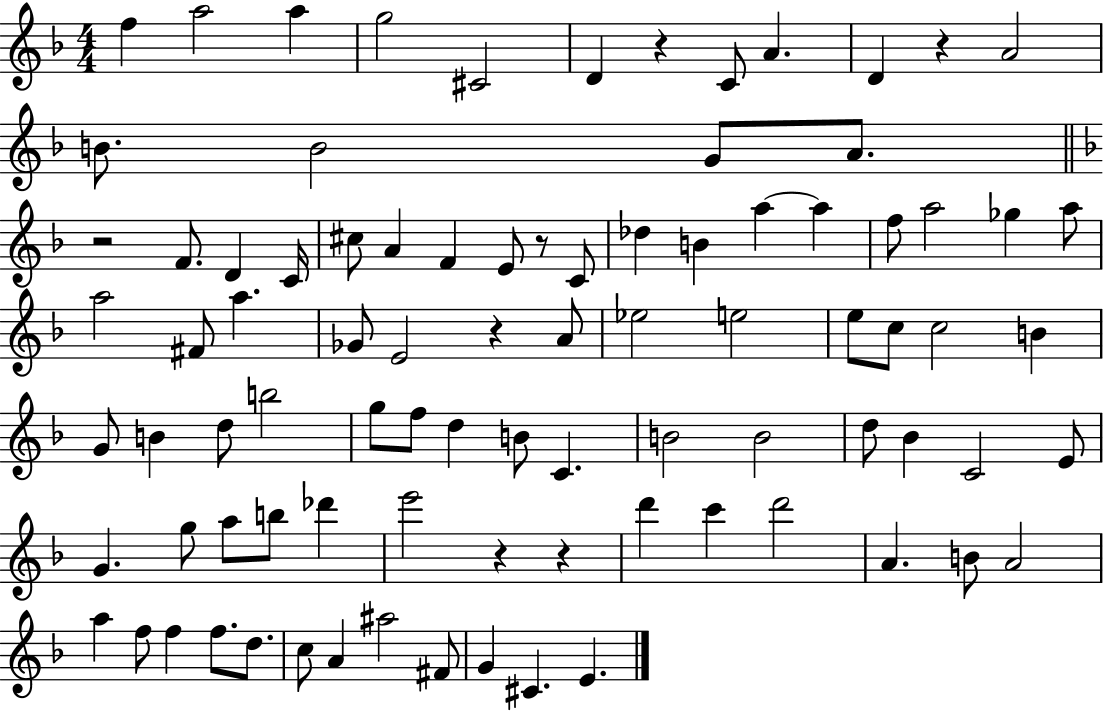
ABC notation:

X:1
T:
M:4/4
L:1/8
K:F
f2 a4 a2 | g4 ^C4 | D2 z2 C A3 | D2 z2 A4 |
=B3/2 =B4 G A3/2 ||
K:F
z4 F3/2 D2 C/2 | ^c A2 F2 E z =C | _d2 =B2 a2- a2 | f a4 _g2 a |
a4 ^F a3 | _G E4 z2 A | _e4 =e4 | e c c4 =B2 |
G =B2 d =b4 | g f d2 =B C3 | =B4 =B4 | d B2 C4 E |
G3 g a =b _d'2 | e'4 z2 z2 | d'2 c'2 d'4 | A3 =B A4 |
a2 f f2 f3/2 d3/2 | c A2 ^a4 ^F | G2 ^C3 E3 |]